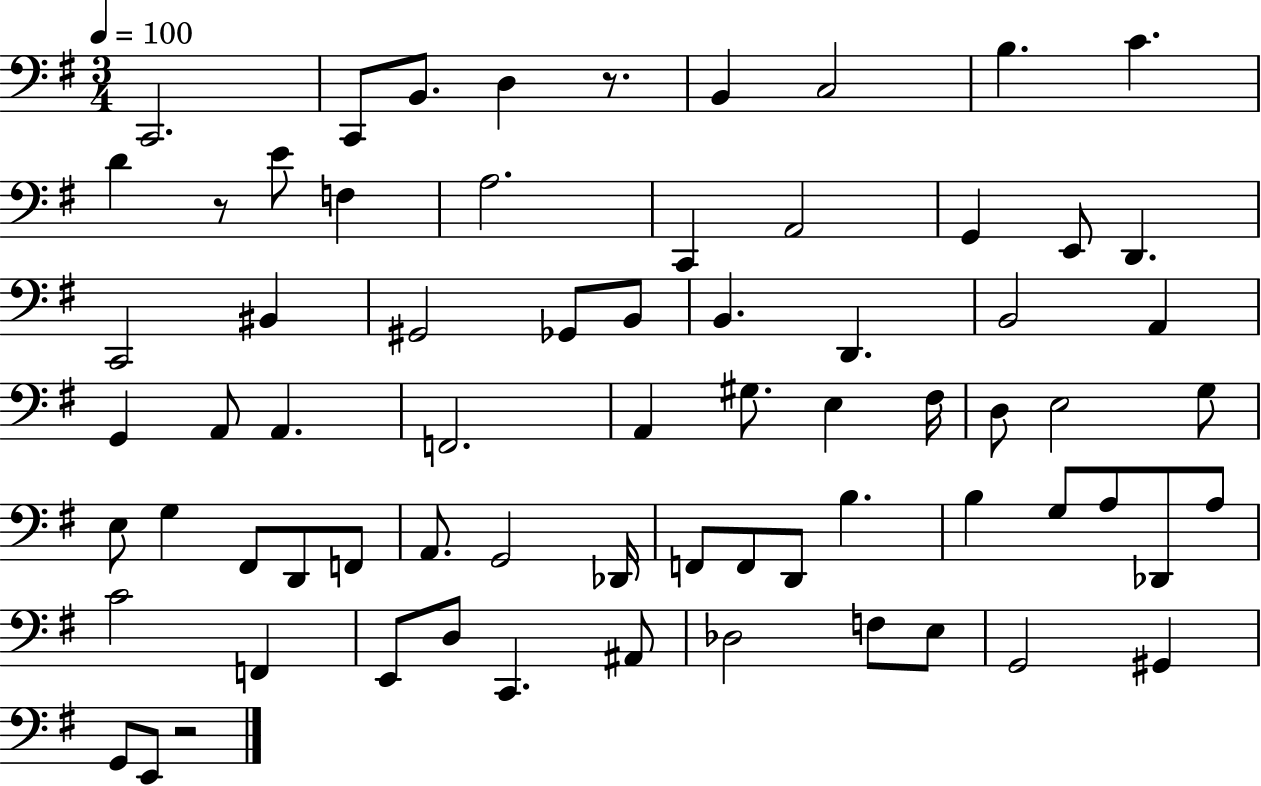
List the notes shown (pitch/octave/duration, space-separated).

C2/h. C2/e B2/e. D3/q R/e. B2/q C3/h B3/q. C4/q. D4/q R/e E4/e F3/q A3/h. C2/q A2/h G2/q E2/e D2/q. C2/h B#2/q G#2/h Gb2/e B2/e B2/q. D2/q. B2/h A2/q G2/q A2/e A2/q. F2/h. A2/q G#3/e. E3/q F#3/s D3/e E3/h G3/e E3/e G3/q F#2/e D2/e F2/e A2/e. G2/h Db2/s F2/e F2/e D2/e B3/q. B3/q G3/e A3/e Db2/e A3/e C4/h F2/q E2/e D3/e C2/q. A#2/e Db3/h F3/e E3/e G2/h G#2/q G2/e E2/e R/h